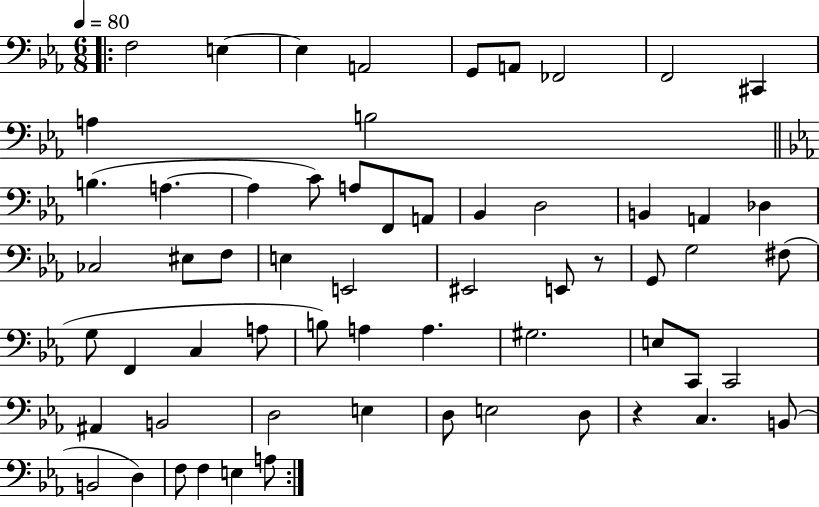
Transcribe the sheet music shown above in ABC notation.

X:1
T:
M:6/8
L:1/8
Q:1/4=80
K:Eb clef=bass
|: F,4 =E,2- | =E,2 =A,,4 | G,, =A,, _F,,4 | F,,4 ^C,,2 |
=A,2 =B,4 ||
K:Cm clef=bass
(=B,3 =A,3- | =A,2 C) =A, F,, =A,, | B,,2 D,4 | =B,,2 =A,,2 _D,2 |
_C,4 ^E, F, | =E,2 =E,,4 | ^E,,4 =E,, z | G,, G,4 (^F, |
G, F,,2 C,2 =A, | =B,) =A,2 =A,3 | ^G,6 | =E, C,, C,,4 |
^A,,2 =B,,4 | D,4 =E,2 | D, =E,4 D, | z2 C,3 (=B,, |
=B,,4 D,2) | F, F,2 =E,2 =A, :|